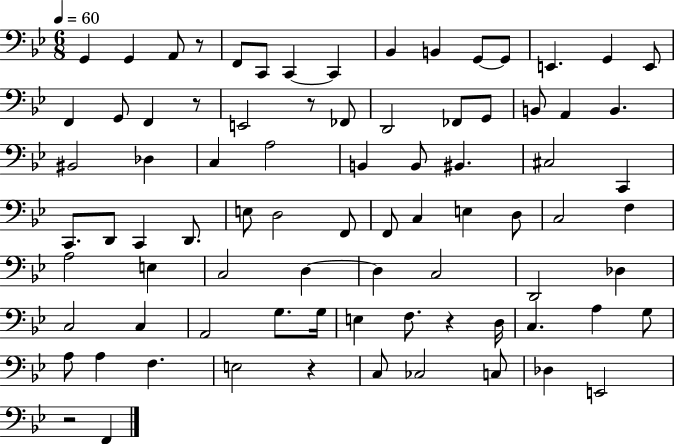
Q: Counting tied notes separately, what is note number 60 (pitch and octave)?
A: G3